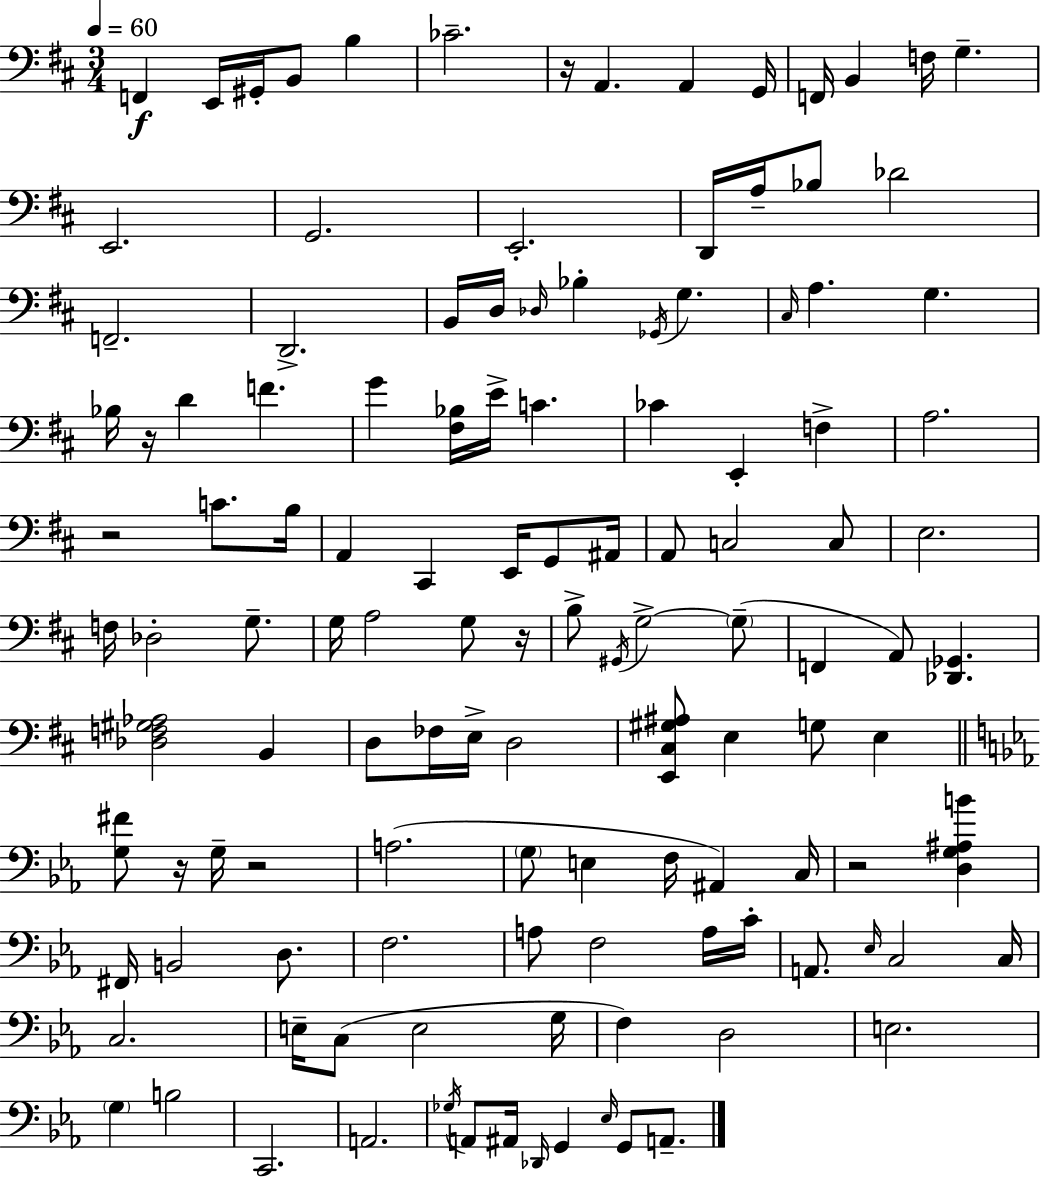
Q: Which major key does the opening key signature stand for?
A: D major